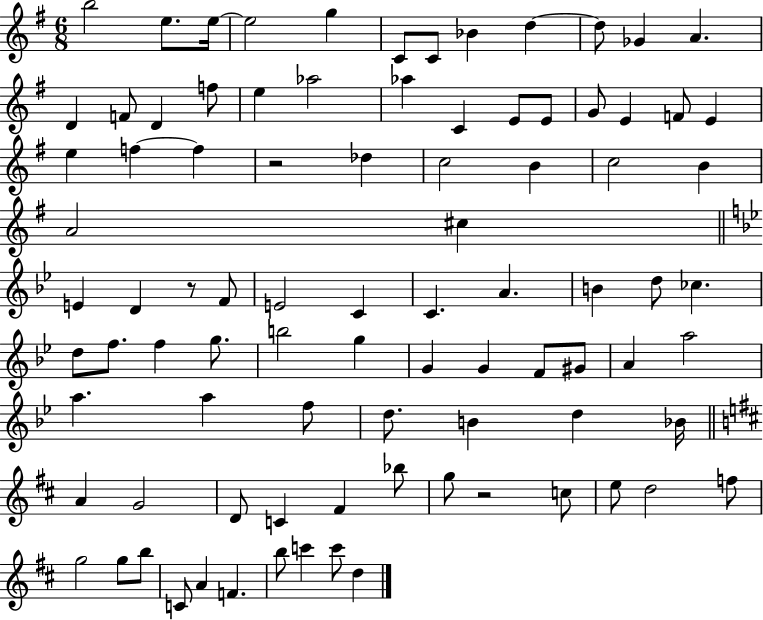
X:1
T:
M:6/8
L:1/8
K:G
b4 e3/2 e/2- | e4 g2 | C C _B2 d2- | d _G2 A3 |
D2 =F D2 =f | e2 _a4 | _a2 C2 E E | G E2 =F E2 |
e2 =f2- =f2 | z4 _d2 | c4 B2 | c4 B2 |
A4 ^c2 ||
K:Gm
=E2 D2 z F | =E4 C2 | C3 A3 | =B2 d _c3 |
d f3/2 f2 g3/2 | =b4 g2 | G2 G2 F ^G | A2 a4 |
a3 a2 f | d3/2 =B2 d2 _B/2 ||
K:D
A2 G4 | D =C2 F2 _b | g z4 =c | e d4 =f |
g4 g b | =C A2 =F3 | b =c'2 =c' d2 |]